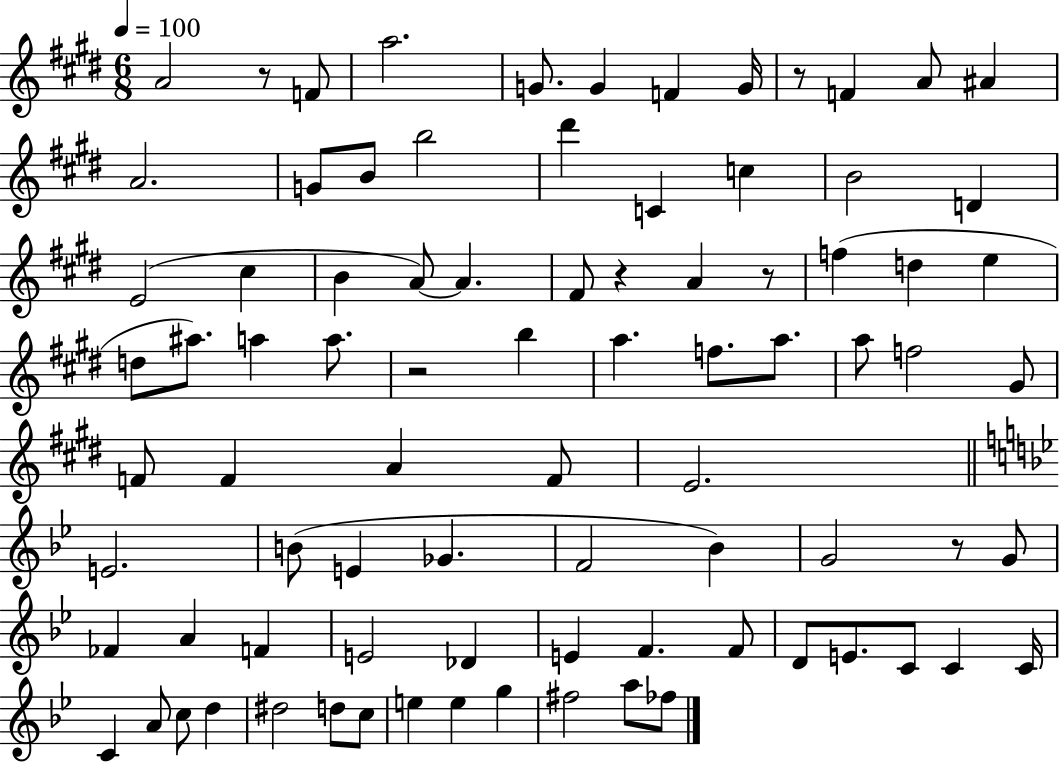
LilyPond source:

{
  \clef treble
  \numericTimeSignature
  \time 6/8
  \key e \major
  \tempo 4 = 100
  a'2 r8 f'8 | a''2. | g'8. g'4 f'4 g'16 | r8 f'4 a'8 ais'4 | \break a'2. | g'8 b'8 b''2 | dis'''4 c'4 c''4 | b'2 d'4 | \break e'2( cis''4 | b'4 a'8~) a'4. | fis'8 r4 a'4 r8 | f''4( d''4 e''4 | \break d''8 ais''8.) a''4 a''8. | r2 b''4 | a''4. f''8. a''8. | a''8 f''2 gis'8 | \break f'8 f'4 a'4 f'8 | e'2. | \bar "||" \break \key g \minor e'2. | b'8( e'4 ges'4. | f'2 bes'4) | g'2 r8 g'8 | \break fes'4 a'4 f'4 | e'2 des'4 | e'4 f'4. f'8 | d'8 e'8. c'8 c'4 c'16 | \break c'4 a'8 c''8 d''4 | dis''2 d''8 c''8 | e''4 e''4 g''4 | fis''2 a''8 fes''8 | \break \bar "|."
}